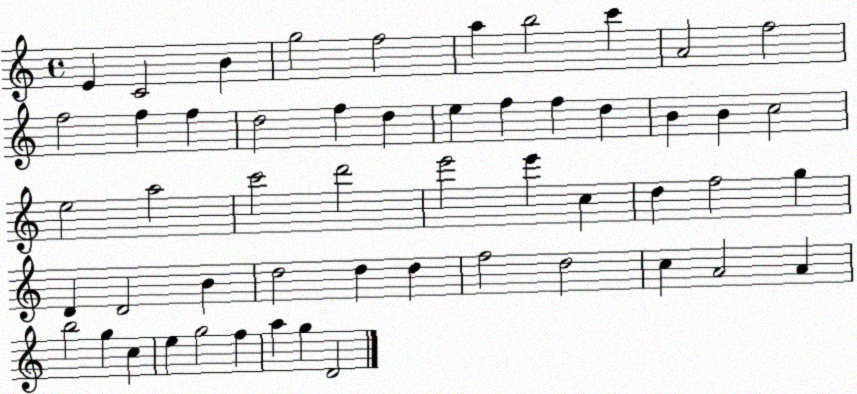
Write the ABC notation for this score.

X:1
T:
M:C
L:1/8
K:C
E2 C4 B2 | g4 f4 | a2 b4 c'2 | A4 f4 |
f4 f2 f2 | d4 f2 d2 | e2 f2 f2 d2 | B2 B2 c4 |
e4 a4 | c'4 d'4 | e'4 e'2 c2 | d2 f4 g2 |
D2 D4 B2 | d4 d2 d2 | f4 d4 | c2 A4 A2 |
b4 g2 c2 | e2 g4 f2 | a2 g2 D4 |]